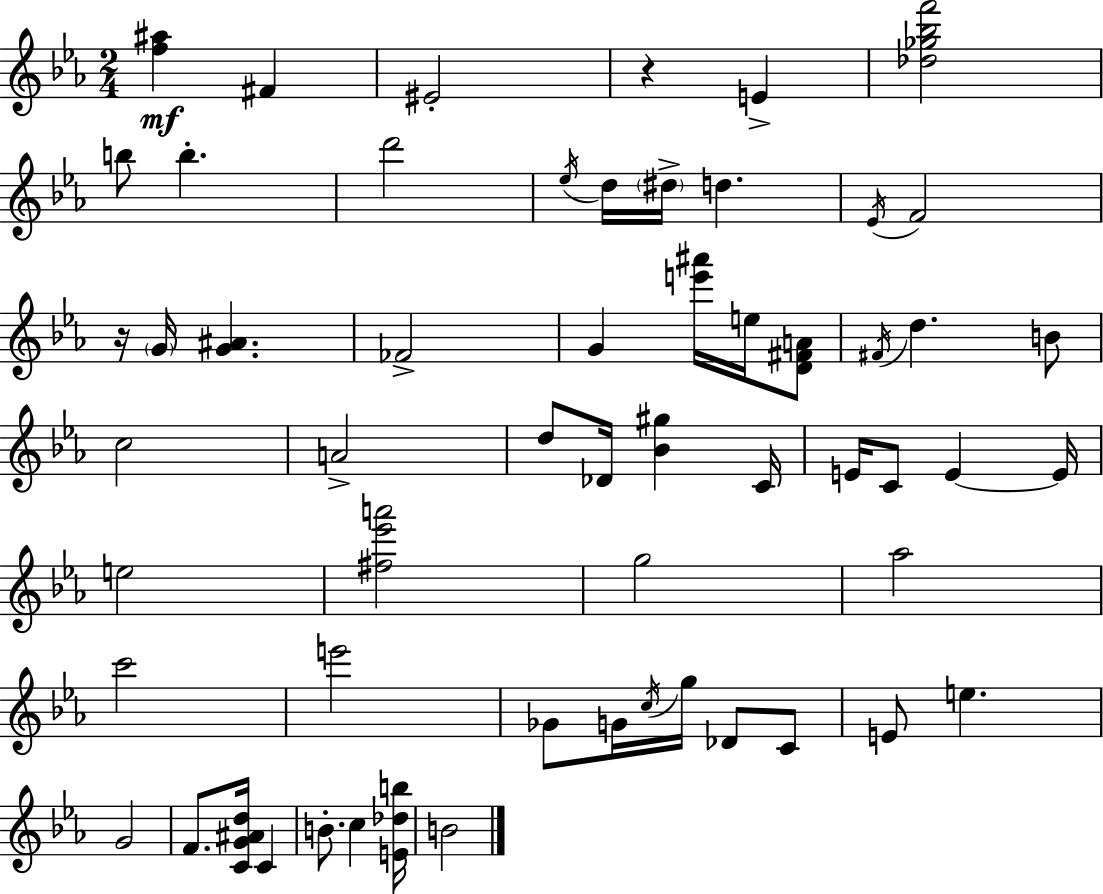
[F5,A#5]/q F#4/q E#4/h R/q E4/q [Db5,Gb5,Bb5,F6]/h B5/e B5/q. D6/h {Eb5/s} D5/s D#5/s D5/q. {Eb4/s} F4/h R/s G4/s [G4,A#4]/q. Fb4/h G4/q [E6,A#6]/s E5/s [D4,F#4,A4]/e {F#4/s} D5/q. B4/e C5/h A4/h D5/e Db4/s [Bb4,G#5]/q C4/s E4/s C4/e E4/q E4/s E5/h [F#5,Eb6,A6]/h G5/h Ab5/h C6/h E6/h Gb4/e G4/s {C5/s} G5/s Db4/e C4/e E4/e E5/q. G4/h F4/e. [C4,G4,A#4,D5]/s C4/q B4/e. C5/q [E4,Db5,B5]/s B4/h